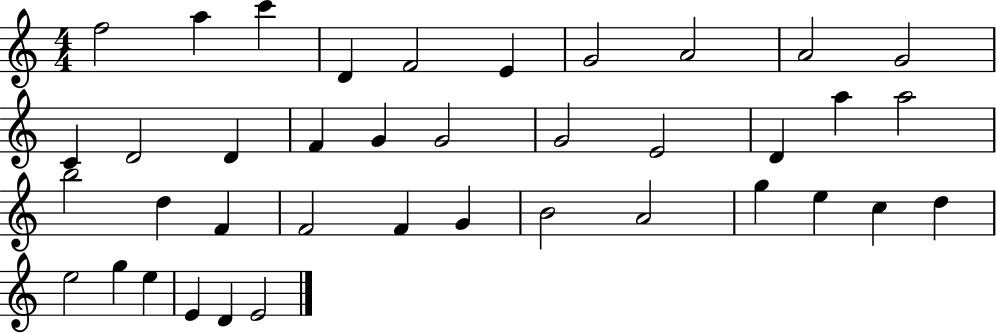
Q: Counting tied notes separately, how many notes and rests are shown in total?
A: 39